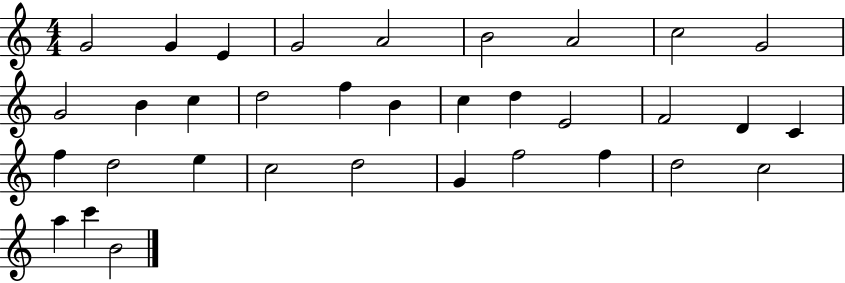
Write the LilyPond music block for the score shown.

{
  \clef treble
  \numericTimeSignature
  \time 4/4
  \key c \major
  g'2 g'4 e'4 | g'2 a'2 | b'2 a'2 | c''2 g'2 | \break g'2 b'4 c''4 | d''2 f''4 b'4 | c''4 d''4 e'2 | f'2 d'4 c'4 | \break f''4 d''2 e''4 | c''2 d''2 | g'4 f''2 f''4 | d''2 c''2 | \break a''4 c'''4 b'2 | \bar "|."
}